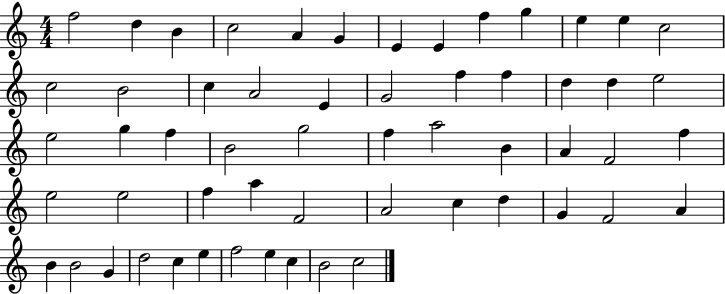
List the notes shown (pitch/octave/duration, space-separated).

F5/h D5/q B4/q C5/h A4/q G4/q E4/q E4/q F5/q G5/q E5/q E5/q C5/h C5/h B4/h C5/q A4/h E4/q G4/h F5/q F5/q D5/q D5/q E5/h E5/h G5/q F5/q B4/h G5/h F5/q A5/h B4/q A4/q F4/h F5/q E5/h E5/h F5/q A5/q F4/h A4/h C5/q D5/q G4/q F4/h A4/q B4/q B4/h G4/q D5/h C5/q E5/q F5/h E5/q C5/q B4/h C5/h